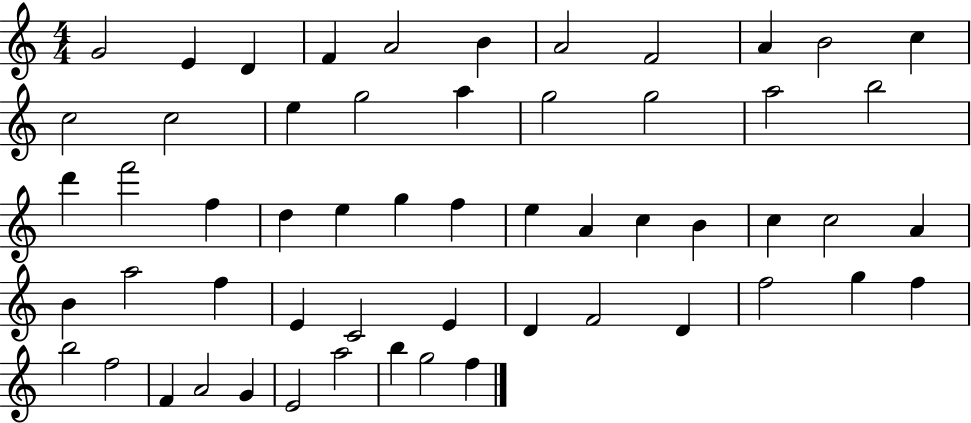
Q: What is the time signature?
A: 4/4